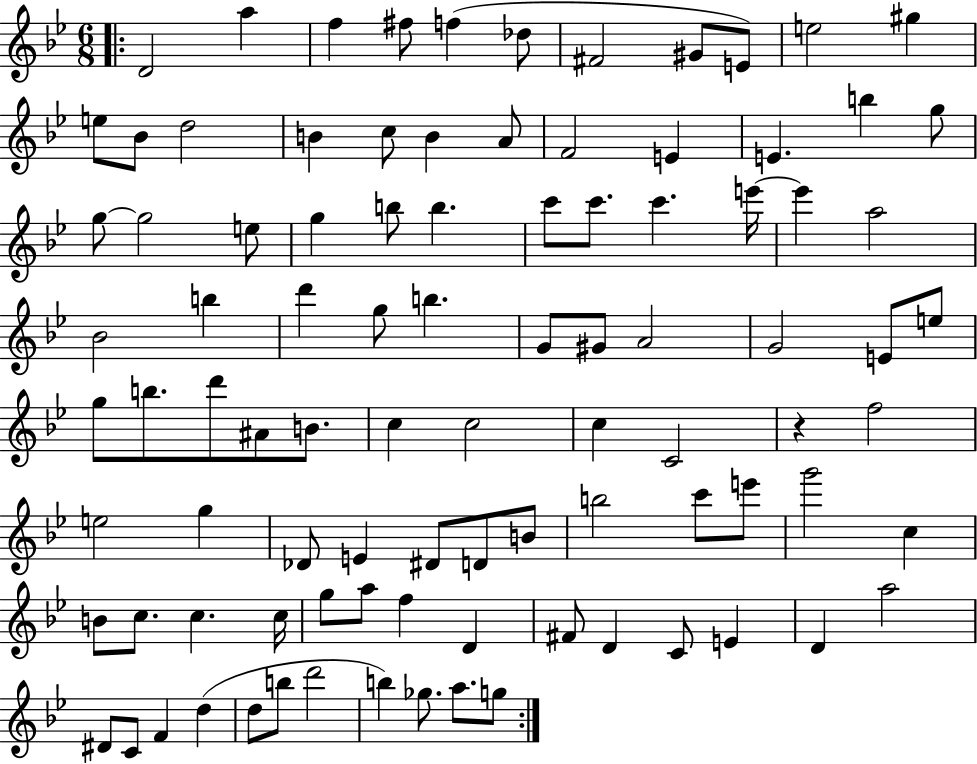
D4/h A5/q F5/q F#5/e F5/q Db5/e F#4/h G#4/e E4/e E5/h G#5/q E5/e Bb4/e D5/h B4/q C5/e B4/q A4/e F4/h E4/q E4/q. B5/q G5/e G5/e G5/h E5/e G5/q B5/e B5/q. C6/e C6/e. C6/q. E6/s E6/q A5/h Bb4/h B5/q D6/q G5/e B5/q. G4/e G#4/e A4/h G4/h E4/e E5/e G5/e B5/e. D6/e A#4/e B4/e. C5/q C5/h C5/q C4/h R/q F5/h E5/h G5/q Db4/e E4/q D#4/e D4/e B4/e B5/h C6/e E6/e G6/h C5/q B4/e C5/e. C5/q. C5/s G5/e A5/e F5/q D4/q F#4/e D4/q C4/e E4/q D4/q A5/h D#4/e C4/e F4/q D5/q D5/e B5/e D6/h B5/q Gb5/e. A5/e. G5/e